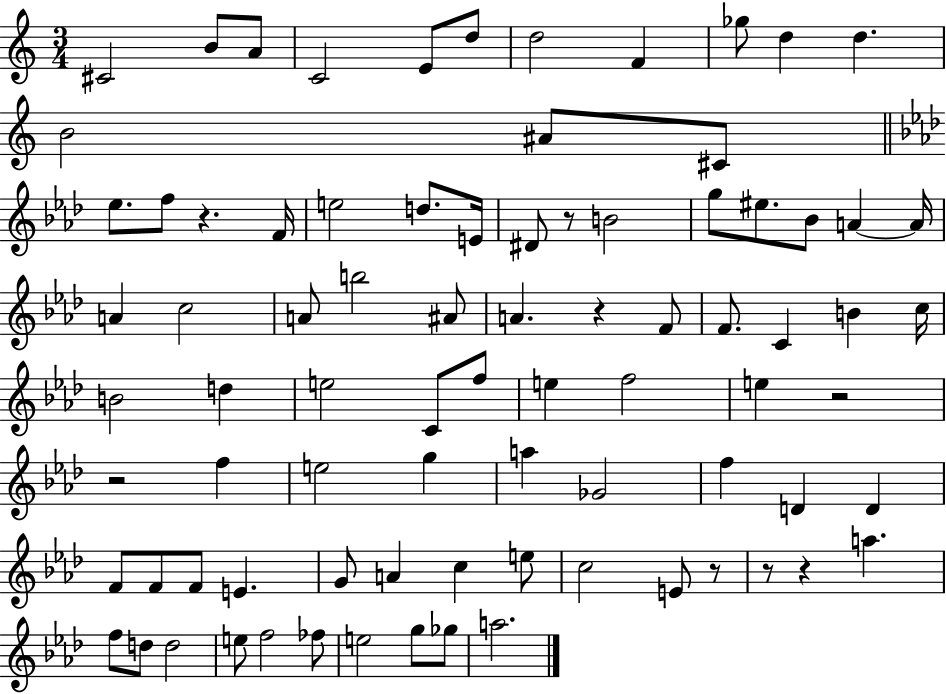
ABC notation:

X:1
T:
M:3/4
L:1/8
K:C
^C4 B A | C4 E d | d4 F2 | _g d2 d3 |
B4 ^A ^C ||
K:Ab
e3/2 f z3 F/2 | =e4 =d3/2 =E/2 | ^D z =B4 | g ^e3/2 B =A2- =A/2 |
=A2 c4 | =A =b4 ^A | =A3 z2 F | F3/2 C2 =B2 c/2 |
=B4 =d2 | =e4 C f | =e2 f4 | =e2 z4 |
z4 f2 | =e4 g2 | =a2 _G4 | f2 =D2 =D2 |
F F F =E3 | G =A2 c2 =e | c4 =E z | z z2 =a3 |
f =d =d4 | =e f4 _f | =e4 g _g | =a6 |]